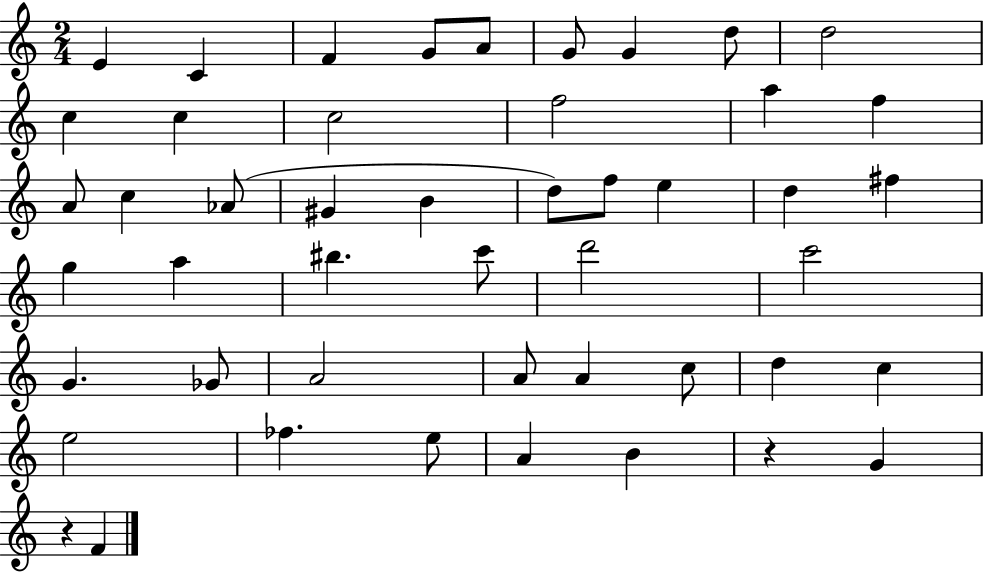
{
  \clef treble
  \numericTimeSignature
  \time 2/4
  \key c \major
  e'4 c'4 | f'4 g'8 a'8 | g'8 g'4 d''8 | d''2 | \break c''4 c''4 | c''2 | f''2 | a''4 f''4 | \break a'8 c''4 aes'8( | gis'4 b'4 | d''8) f''8 e''4 | d''4 fis''4 | \break g''4 a''4 | bis''4. c'''8 | d'''2 | c'''2 | \break g'4. ges'8 | a'2 | a'8 a'4 c''8 | d''4 c''4 | \break e''2 | fes''4. e''8 | a'4 b'4 | r4 g'4 | \break r4 f'4 | \bar "|."
}